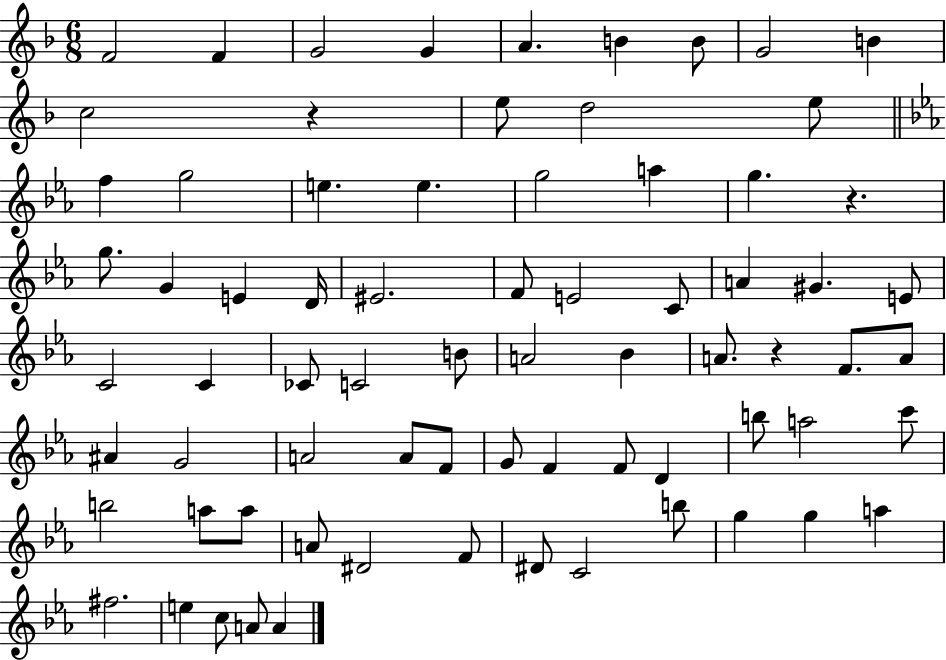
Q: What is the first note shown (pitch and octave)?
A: F4